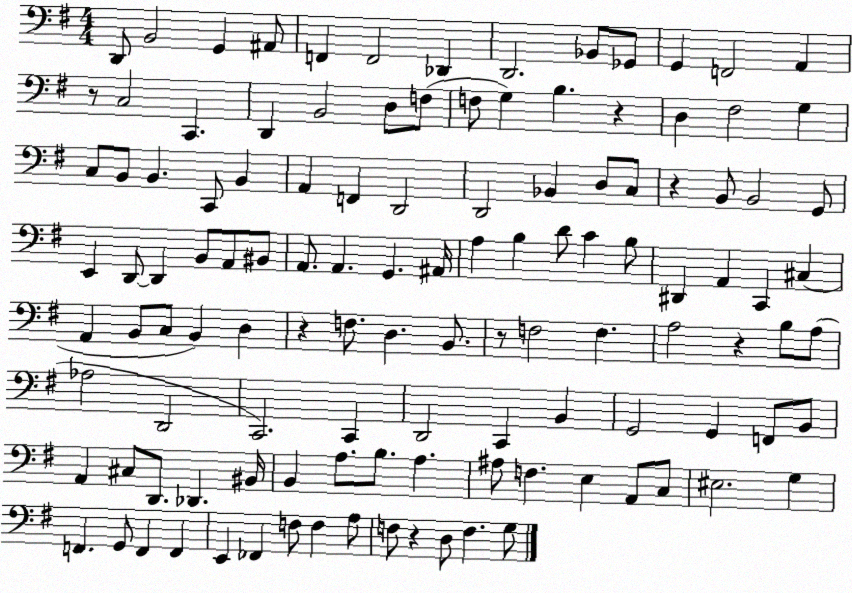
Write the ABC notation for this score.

X:1
T:
M:4/4
L:1/8
K:G clef=bass
D,, B,,4 G,,2 ^A,, | =F,,2 =F,,4 _D,,2 | D,,6 _B,, _G,, | G,,2 =F,,4 A,,2 |
z C,4 C,,3 | D,,2 B,,4 D, (=F, | =F, G,2) B,3 z2 | D,2 F,4 G,2 |
C, B,, B,,3 C,, B,,2 | A,,2 =F,,2 D,,4 | D,,4 _B,,2 D, C, | z2 B,, B,,4 G,, |
E,,2 D,,- D,,2 B,, A,, ^B,, | A,,3/2 A,,3 G,,3 ^A,,/2 | A,2 B,2 D C2 B, | ^D,,2 A,,2 C,,2 (^C,2 |
A,,2 B,, C, B,,2) D,2 | z2 =F,3/2 D,3 B,,3/2 | z =F,4 =F,3 | A,4 z2 B, (A, |
_A,4 D,,4 | C,,6) C,,2 | D,,4 C,,2 B,,2 | G,,4 G,,2 =F,, B,, |
A,,2 ^C, D,,3/2 _D,,3 ^B,,/2 | B,,2 A,3/2 B,3/2 A,3 | ^A, =F,3 E,2 =A,, C, | ^E,6 G,2 |
=F,,3 G,, =F,,2 =F,,2 | E,,2 _F,,2 =F, =F,2 A, | =F, z2 D, =F,3 G, |]